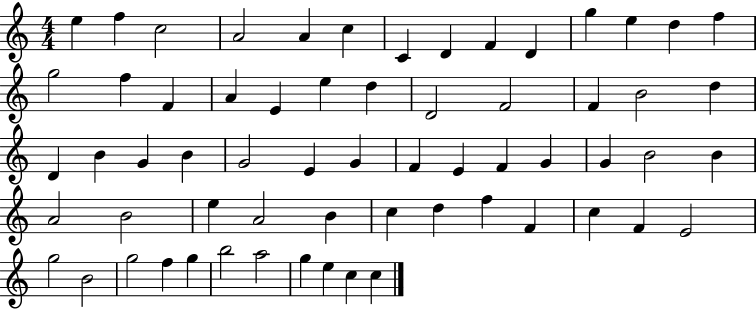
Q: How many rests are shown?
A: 0